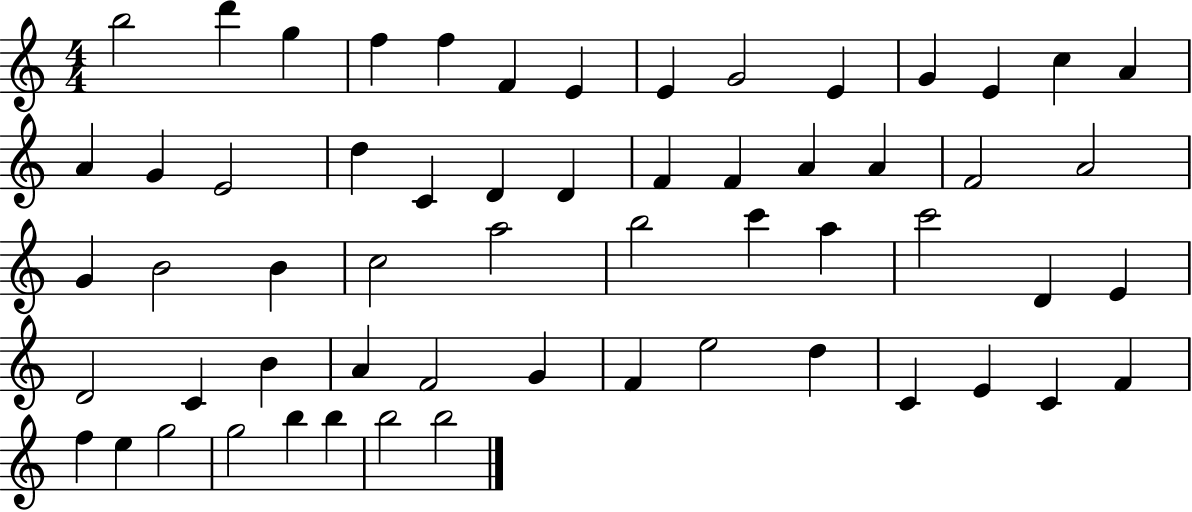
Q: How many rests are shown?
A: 0